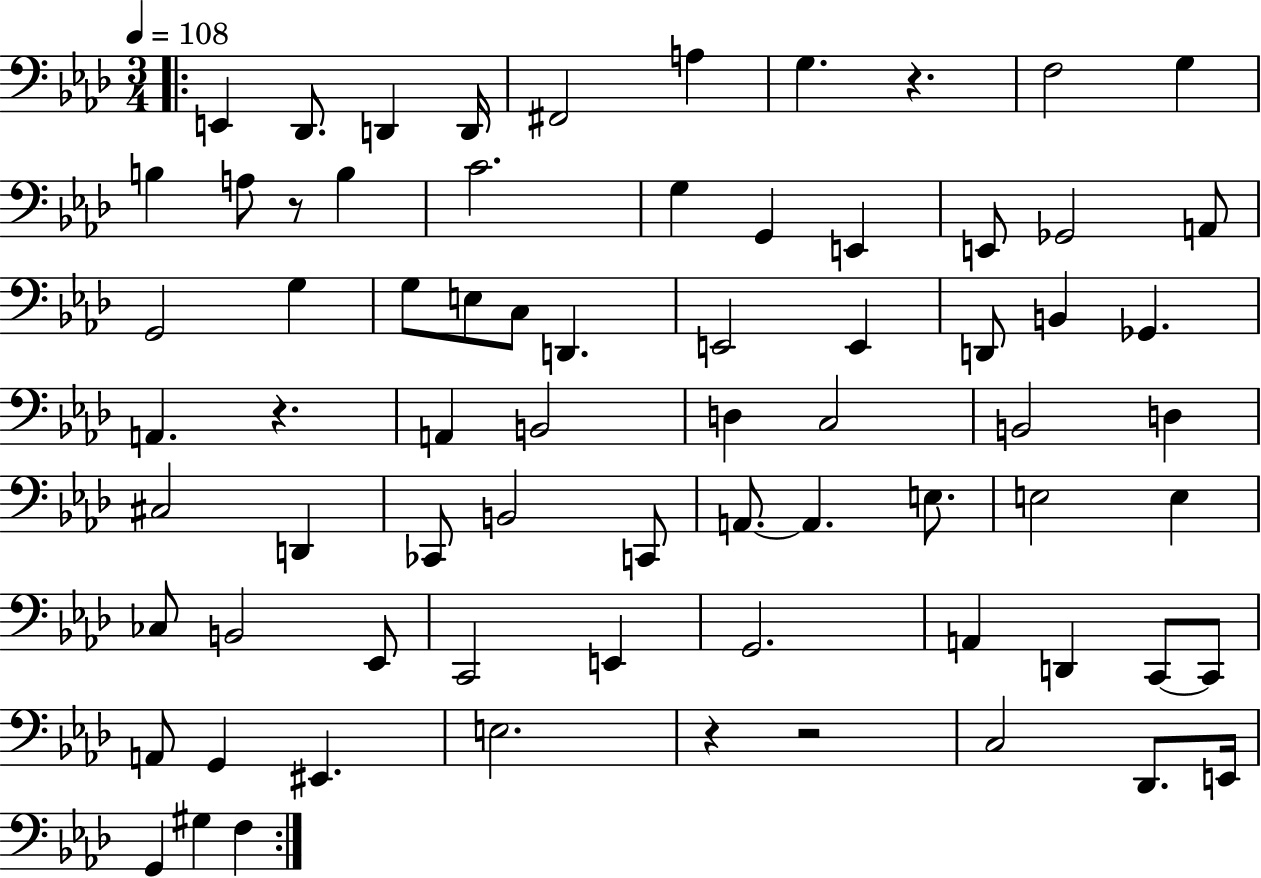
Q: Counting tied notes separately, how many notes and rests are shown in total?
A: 72